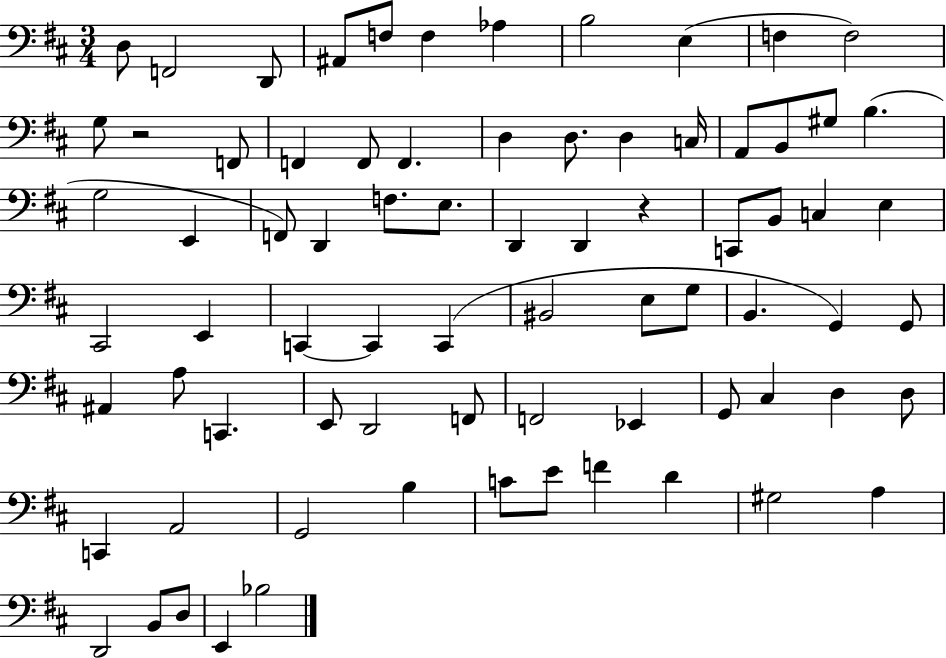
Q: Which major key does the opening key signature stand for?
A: D major